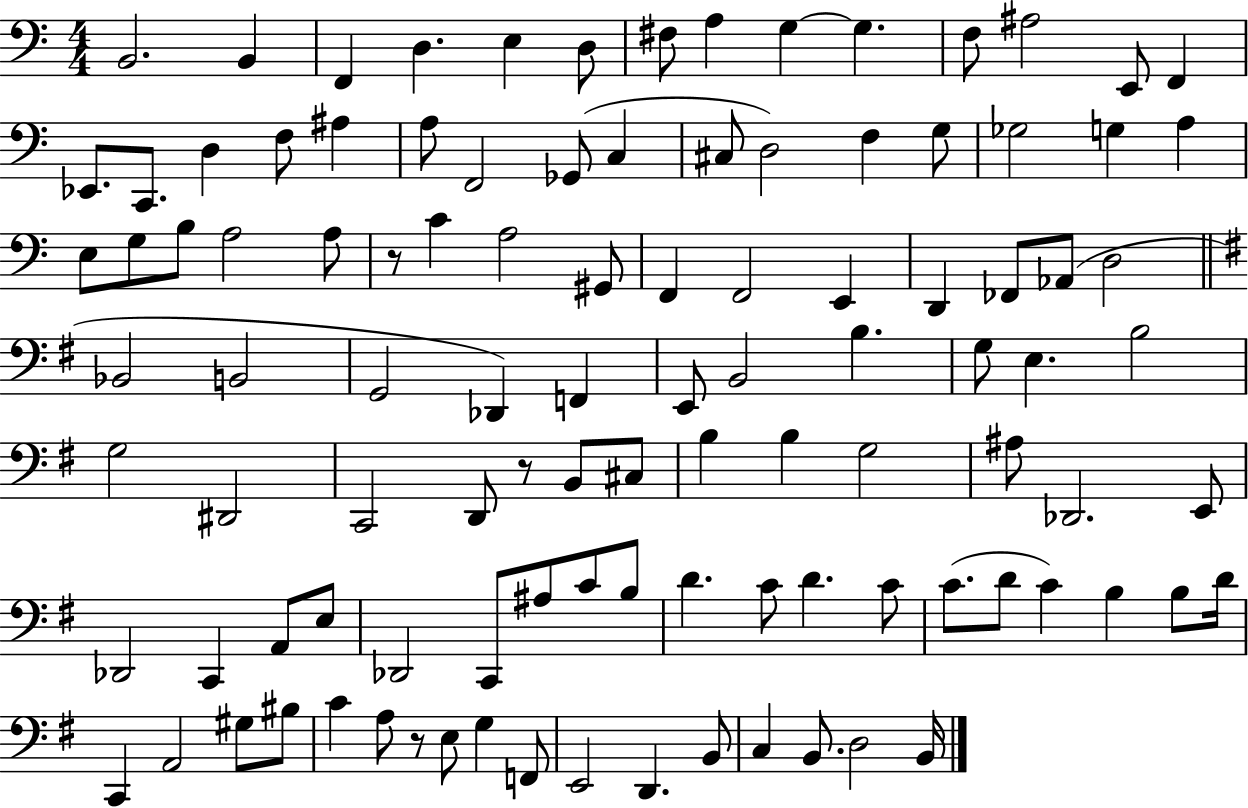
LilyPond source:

{
  \clef bass
  \numericTimeSignature
  \time 4/4
  \key c \major
  b,2. b,4 | f,4 d4. e4 d8 | fis8 a4 g4~ g4. | f8 ais2 e,8 f,4 | \break ees,8. c,8. d4 f8 ais4 | a8 f,2 ges,8( c4 | cis8 d2) f4 g8 | ges2 g4 a4 | \break e8 g8 b8 a2 a8 | r8 c'4 a2 gis,8 | f,4 f,2 e,4 | d,4 fes,8 aes,8( d2 | \break \bar "||" \break \key e \minor bes,2 b,2 | g,2 des,4) f,4 | e,8 b,2 b4. | g8 e4. b2 | \break g2 dis,2 | c,2 d,8 r8 b,8 cis8 | b4 b4 g2 | ais8 des,2. e,8 | \break des,2 c,4 a,8 e8 | des,2 c,8 ais8 c'8 b8 | d'4. c'8 d'4. c'8 | c'8.( d'8 c'4) b4 b8 d'16 | \break c,4 a,2 gis8 bis8 | c'4 a8 r8 e8 g4 f,8 | e,2 d,4. b,8 | c4 b,8. d2 b,16 | \break \bar "|."
}